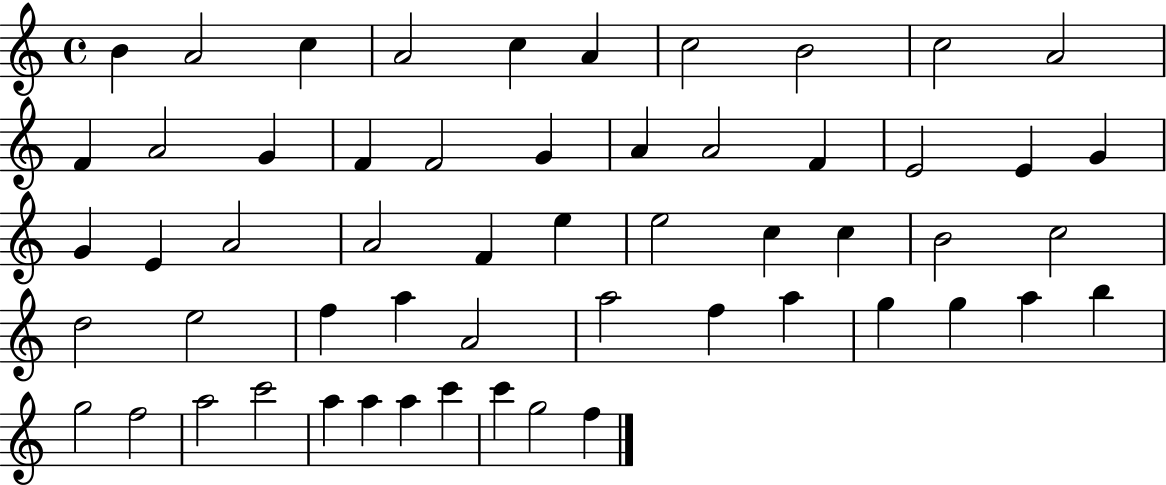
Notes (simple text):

B4/q A4/h C5/q A4/h C5/q A4/q C5/h B4/h C5/h A4/h F4/q A4/h G4/q F4/q F4/h G4/q A4/q A4/h F4/q E4/h E4/q G4/q G4/q E4/q A4/h A4/h F4/q E5/q E5/h C5/q C5/q B4/h C5/h D5/h E5/h F5/q A5/q A4/h A5/h F5/q A5/q G5/q G5/q A5/q B5/q G5/h F5/h A5/h C6/h A5/q A5/q A5/q C6/q C6/q G5/h F5/q